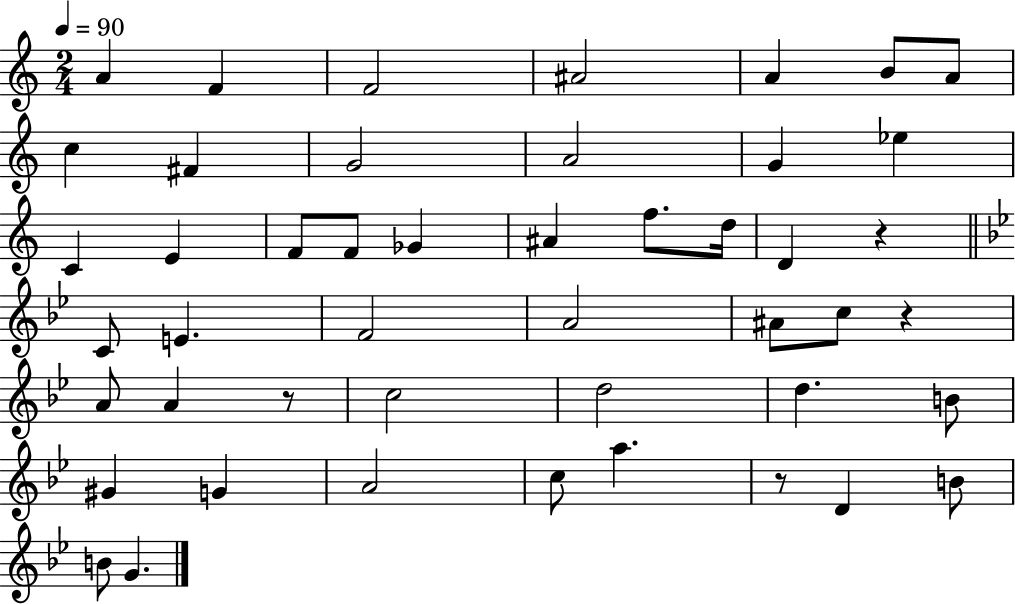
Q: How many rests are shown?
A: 4